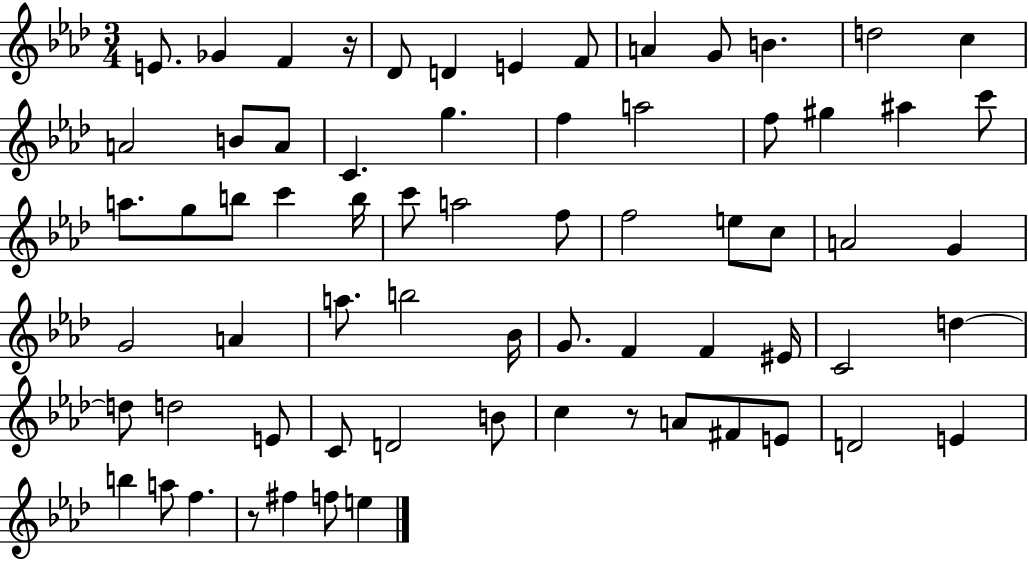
{
  \clef treble
  \numericTimeSignature
  \time 3/4
  \key aes \major
  e'8. ges'4 f'4 r16 | des'8 d'4 e'4 f'8 | a'4 g'8 b'4. | d''2 c''4 | \break a'2 b'8 a'8 | c'4. g''4. | f''4 a''2 | f''8 gis''4 ais''4 c'''8 | \break a''8. g''8 b''8 c'''4 b''16 | c'''8 a''2 f''8 | f''2 e''8 c''8 | a'2 g'4 | \break g'2 a'4 | a''8. b''2 bes'16 | g'8. f'4 f'4 eis'16 | c'2 d''4~ | \break d''8 d''2 e'8 | c'8 d'2 b'8 | c''4 r8 a'8 fis'8 e'8 | d'2 e'4 | \break b''4 a''8 f''4. | r8 fis''4 f''8 e''4 | \bar "|."
}